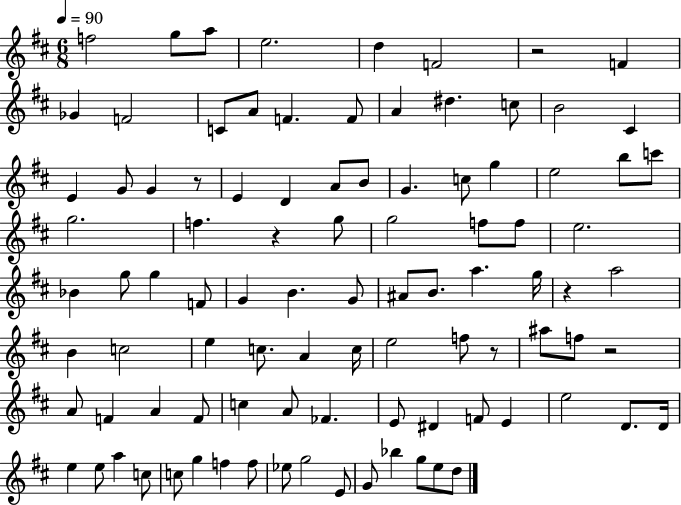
{
  \clef treble
  \numericTimeSignature
  \time 6/8
  \key d \major
  \tempo 4 = 90
  f''2 g''8 a''8 | e''2. | d''4 f'2 | r2 f'4 | \break ges'4 f'2 | c'8 a'8 f'4. f'8 | a'4 dis''4. c''8 | b'2 cis'4 | \break e'4 g'8 g'4 r8 | e'4 d'4 a'8 b'8 | g'4. c''8 g''4 | e''2 b''8 c'''8 | \break g''2. | f''4. r4 g''8 | g''2 f''8 f''8 | e''2. | \break bes'4 g''8 g''4 f'8 | g'4 b'4. g'8 | ais'8 b'8. a''4. g''16 | r4 a''2 | \break b'4 c''2 | e''4 c''8. a'4 c''16 | e''2 f''8 r8 | ais''8 f''8 r2 | \break a'8 f'4 a'4 f'8 | c''4 a'8 fes'4. | e'8 dis'4 f'8 e'4 | e''2 d'8. d'16 | \break e''4 e''8 a''4 c''8 | c''8 g''4 f''4 f''8 | ees''8 g''2 e'8 | g'8 bes''4 g''8 e''8 d''8 | \break \bar "|."
}